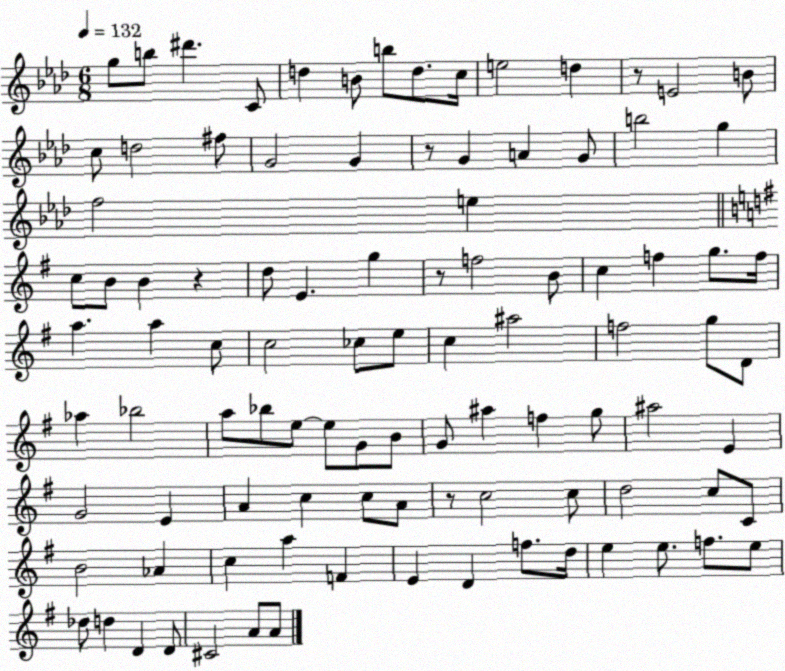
X:1
T:
M:6/8
L:1/8
Q:1/4=132
K:Ab
g =b ^d'3 C | =d2 =B =b =d3/2 c/2 | =e4 =d2 | z =E4 =B |
c =d4 ^f | G4 G2 | z G2 =A2 G | =b4 g2 |
f4 =e2 ||
K:G
c B B2 z2 | d E3 g2 | z =f4 B | c2 =f2 g3/2 =f/2 |
a3 a2 c | c4 _c e | c2 ^a4 | =f4 g D |
_a2 _b4 | a _b e- e G =B | G ^a2 =f2 g | ^a4 E2 |
G4 E2 | A2 c2 c A | z c4 c | d4 c C |
B4 _A2 | c2 a2 =F2 | E2 D2 =f3/2 d/2 | e2 e3/2 =f3/2 e |
_d =d2 =D2 =D | ^C4 A A |]